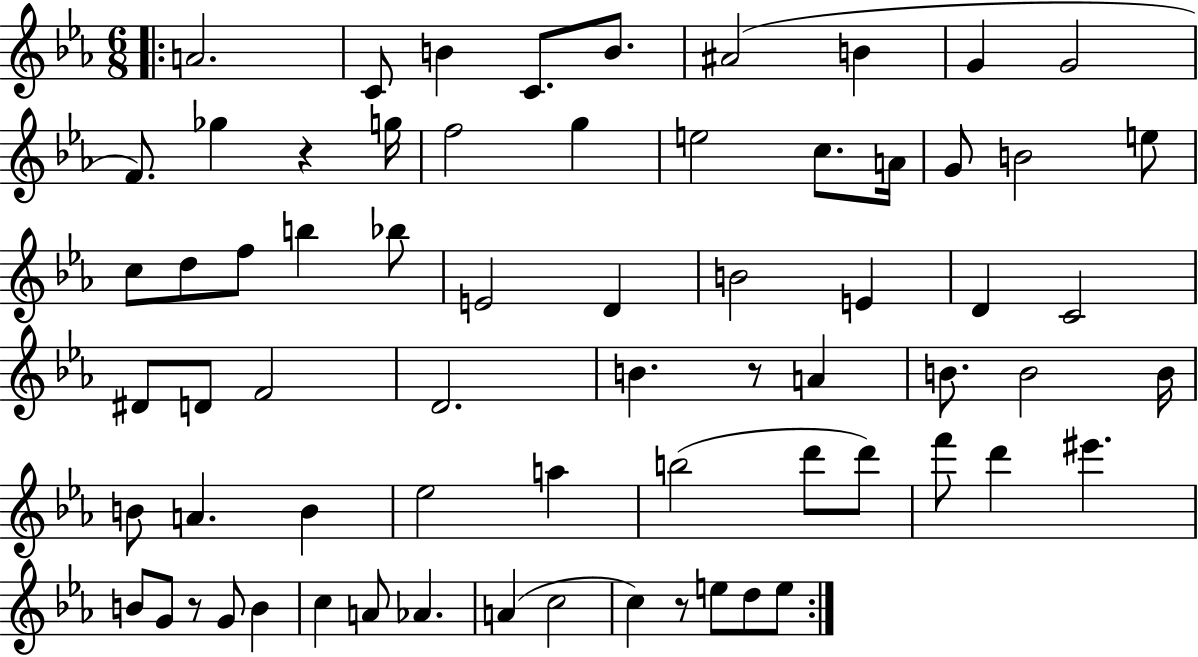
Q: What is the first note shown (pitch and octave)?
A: A4